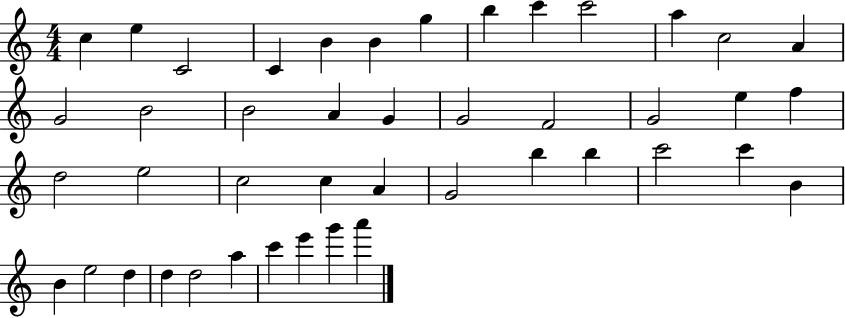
{
  \clef treble
  \numericTimeSignature
  \time 4/4
  \key c \major
  c''4 e''4 c'2 | c'4 b'4 b'4 g''4 | b''4 c'''4 c'''2 | a''4 c''2 a'4 | \break g'2 b'2 | b'2 a'4 g'4 | g'2 f'2 | g'2 e''4 f''4 | \break d''2 e''2 | c''2 c''4 a'4 | g'2 b''4 b''4 | c'''2 c'''4 b'4 | \break b'4 e''2 d''4 | d''4 d''2 a''4 | c'''4 e'''4 g'''4 a'''4 | \bar "|."
}